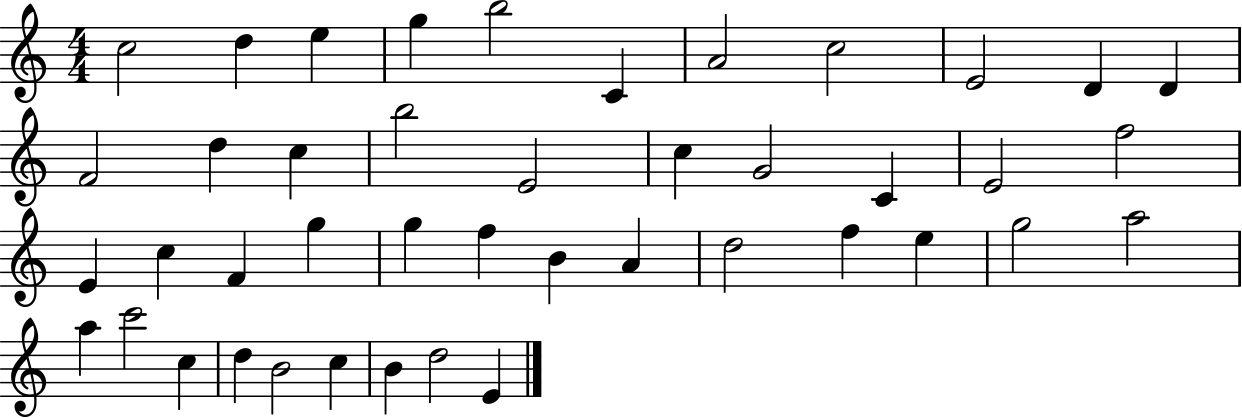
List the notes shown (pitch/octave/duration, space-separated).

C5/h D5/q E5/q G5/q B5/h C4/q A4/h C5/h E4/h D4/q D4/q F4/h D5/q C5/q B5/h E4/h C5/q G4/h C4/q E4/h F5/h E4/q C5/q F4/q G5/q G5/q F5/q B4/q A4/q D5/h F5/q E5/q G5/h A5/h A5/q C6/h C5/q D5/q B4/h C5/q B4/q D5/h E4/q